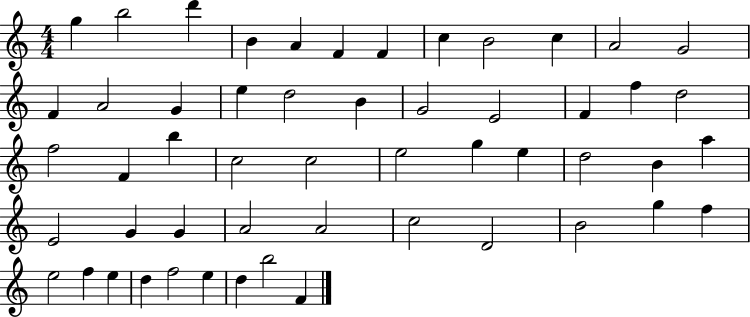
{
  \clef treble
  \numericTimeSignature
  \time 4/4
  \key c \major
  g''4 b''2 d'''4 | b'4 a'4 f'4 f'4 | c''4 b'2 c''4 | a'2 g'2 | \break f'4 a'2 g'4 | e''4 d''2 b'4 | g'2 e'2 | f'4 f''4 d''2 | \break f''2 f'4 b''4 | c''2 c''2 | e''2 g''4 e''4 | d''2 b'4 a''4 | \break e'2 g'4 g'4 | a'2 a'2 | c''2 d'2 | b'2 g''4 f''4 | \break e''2 f''4 e''4 | d''4 f''2 e''4 | d''4 b''2 f'4 | \bar "|."
}